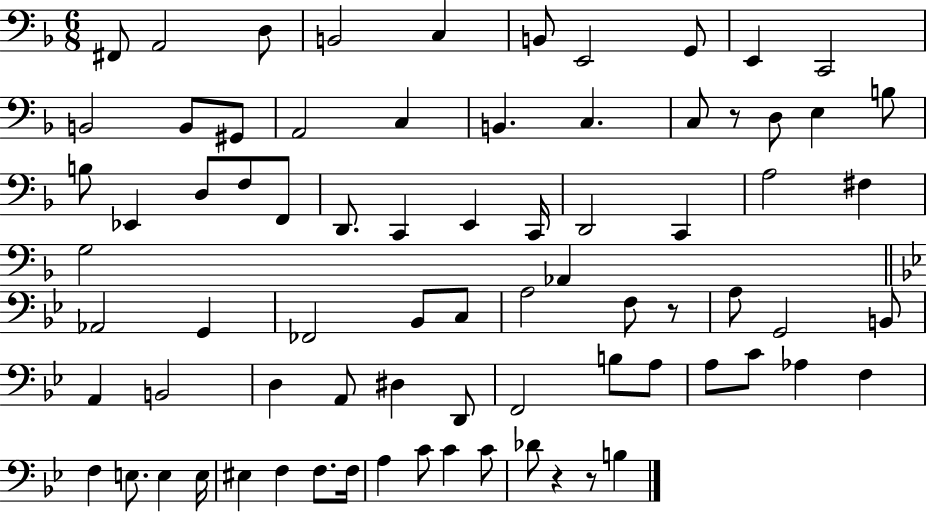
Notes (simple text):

F#2/e A2/h D3/e B2/h C3/q B2/e E2/h G2/e E2/q C2/h B2/h B2/e G#2/e A2/h C3/q B2/q. C3/q. C3/e R/e D3/e E3/q B3/e B3/e Eb2/q D3/e F3/e F2/e D2/e. C2/q E2/q C2/s D2/h C2/q A3/h F#3/q G3/h Ab2/q Ab2/h G2/q Fb2/h Bb2/e C3/e A3/h F3/e R/e A3/e G2/h B2/e A2/q B2/h D3/q A2/e D#3/q D2/e F2/h B3/e A3/e A3/e C4/e Ab3/q F3/q F3/q E3/e. E3/q E3/s E#3/q F3/q F3/e. F3/s A3/q C4/e C4/q C4/e Db4/e R/q R/e B3/q